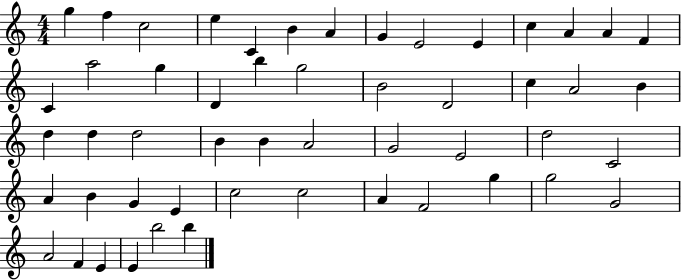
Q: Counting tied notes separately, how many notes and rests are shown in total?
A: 52